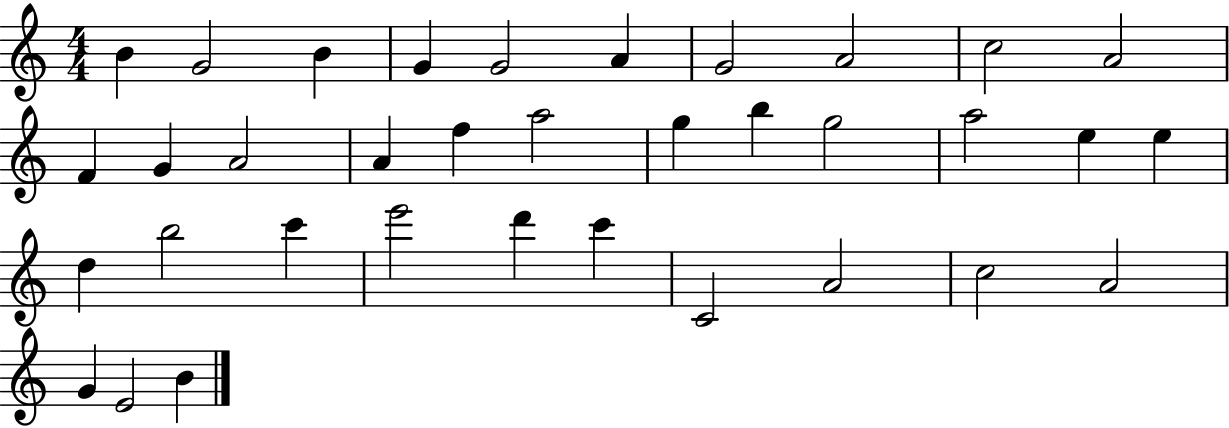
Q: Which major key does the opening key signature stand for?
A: C major